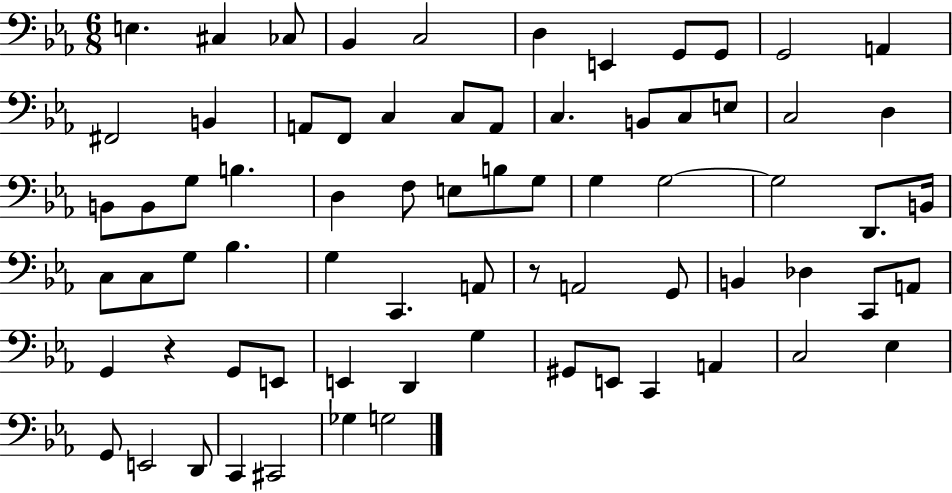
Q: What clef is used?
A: bass